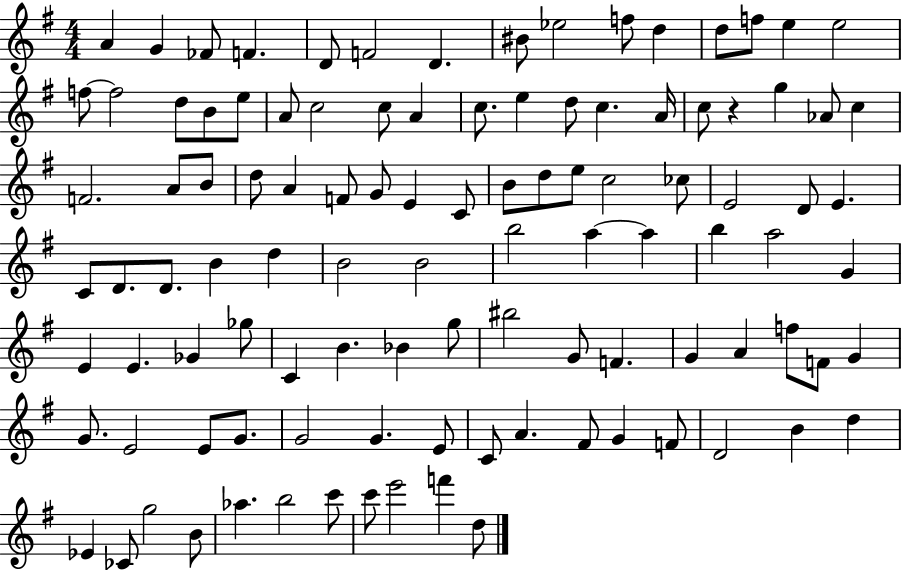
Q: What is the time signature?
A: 4/4